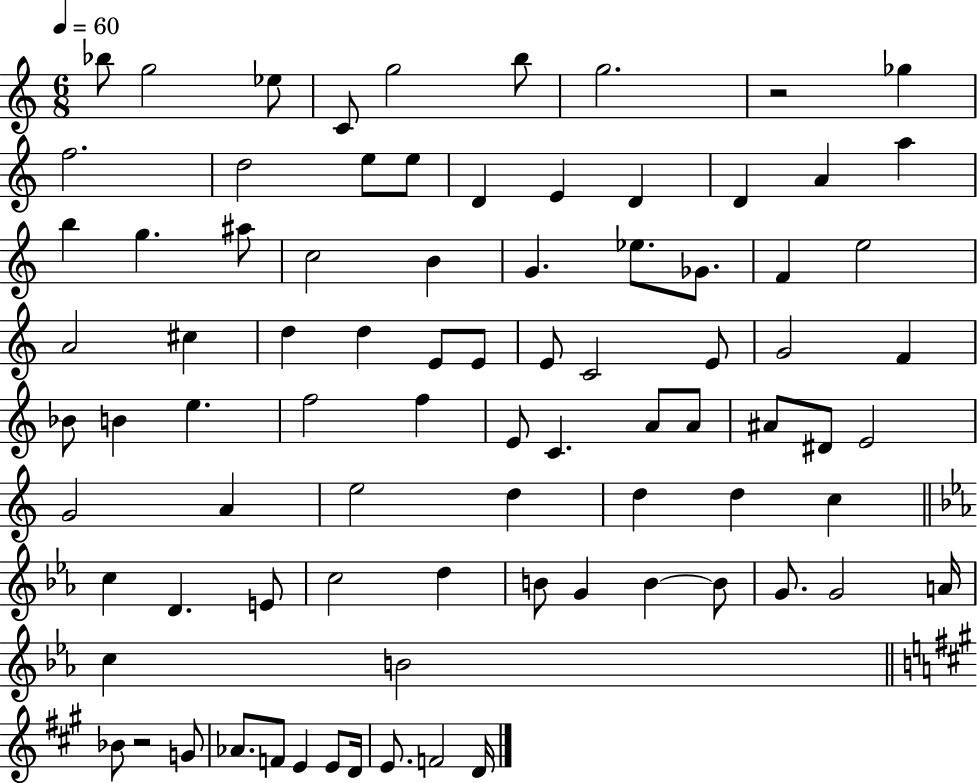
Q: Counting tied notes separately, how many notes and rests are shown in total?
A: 84